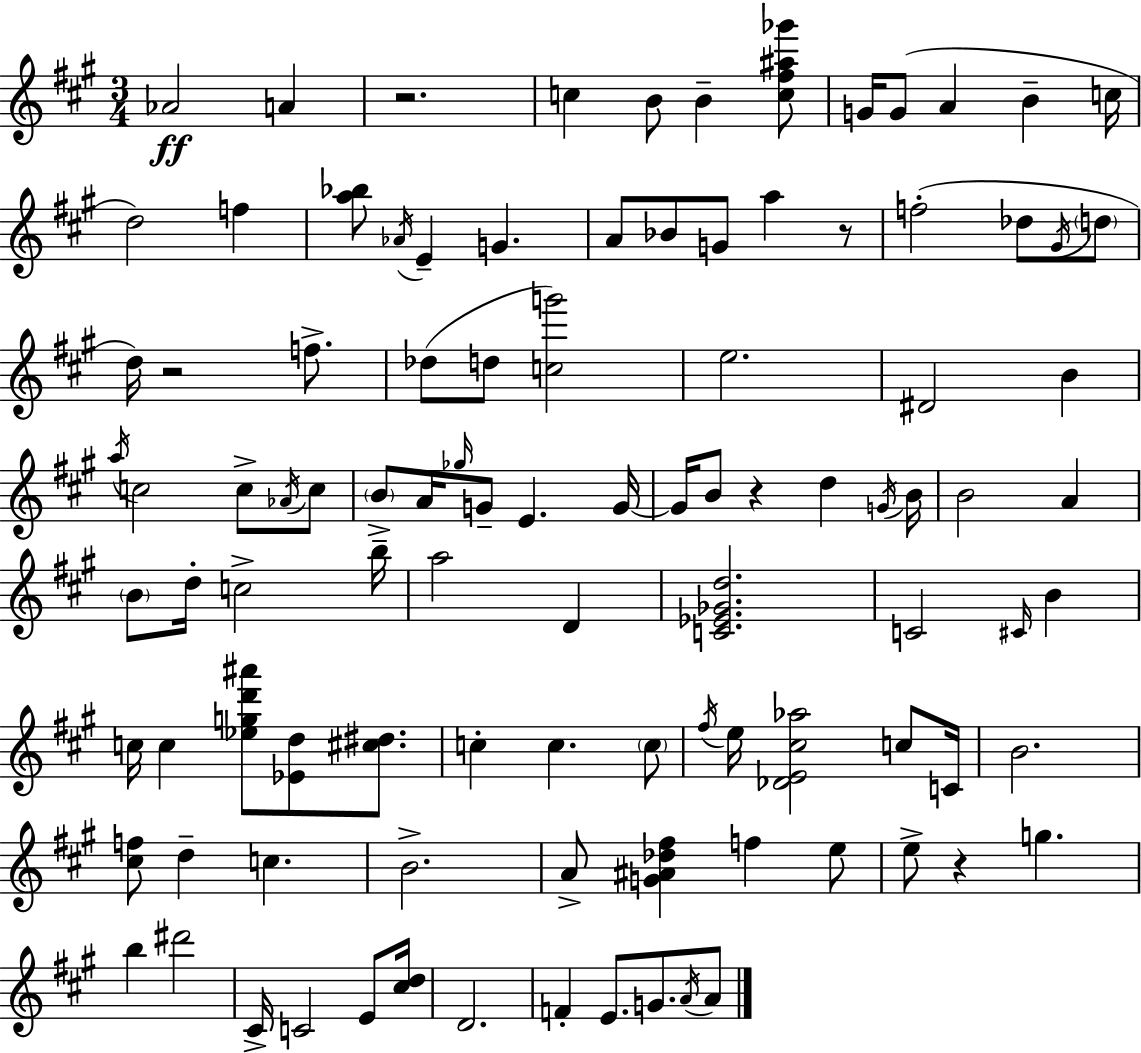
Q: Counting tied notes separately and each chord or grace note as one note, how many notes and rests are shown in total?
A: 102